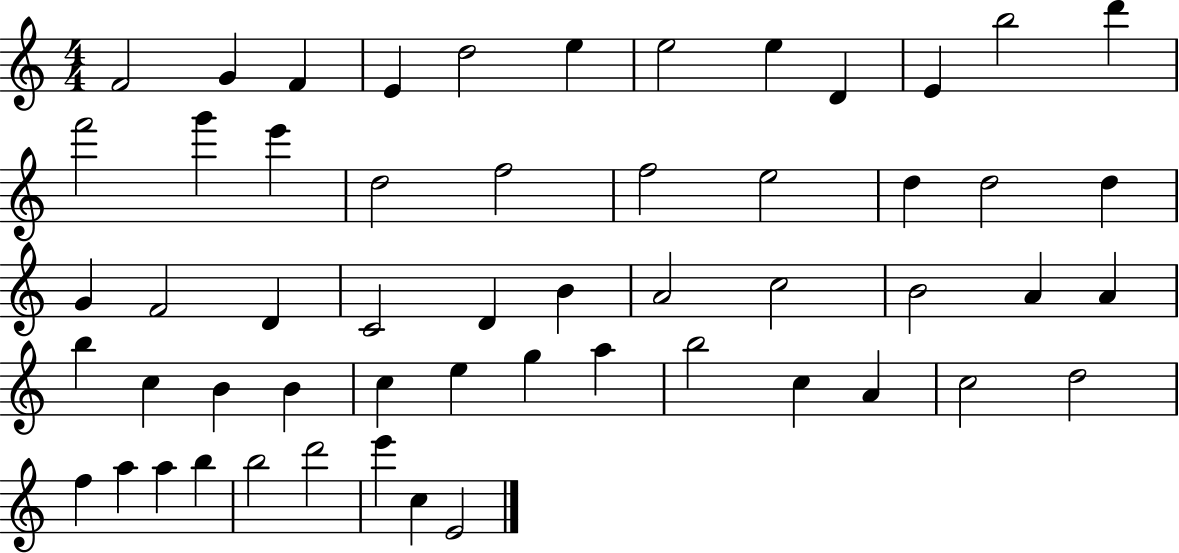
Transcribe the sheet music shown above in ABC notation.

X:1
T:
M:4/4
L:1/8
K:C
F4 G2 F2 | E2 d4 e2 | e4 e2 D2 | E2 b4 d'2 |
f'4 g'2 e'2 | d4 f4 | f4 e4 | d2 d4 d2 |
G2 F4 D2 | C4 D2 B2 | A4 c4 | B4 A2 A2 |
b2 c2 B2 B2 | c2 e2 g2 a2 | b4 c2 A2 | c4 d4 |
f2 a2 a2 b2 | b4 d'4 | e'2 c2 E4 |]